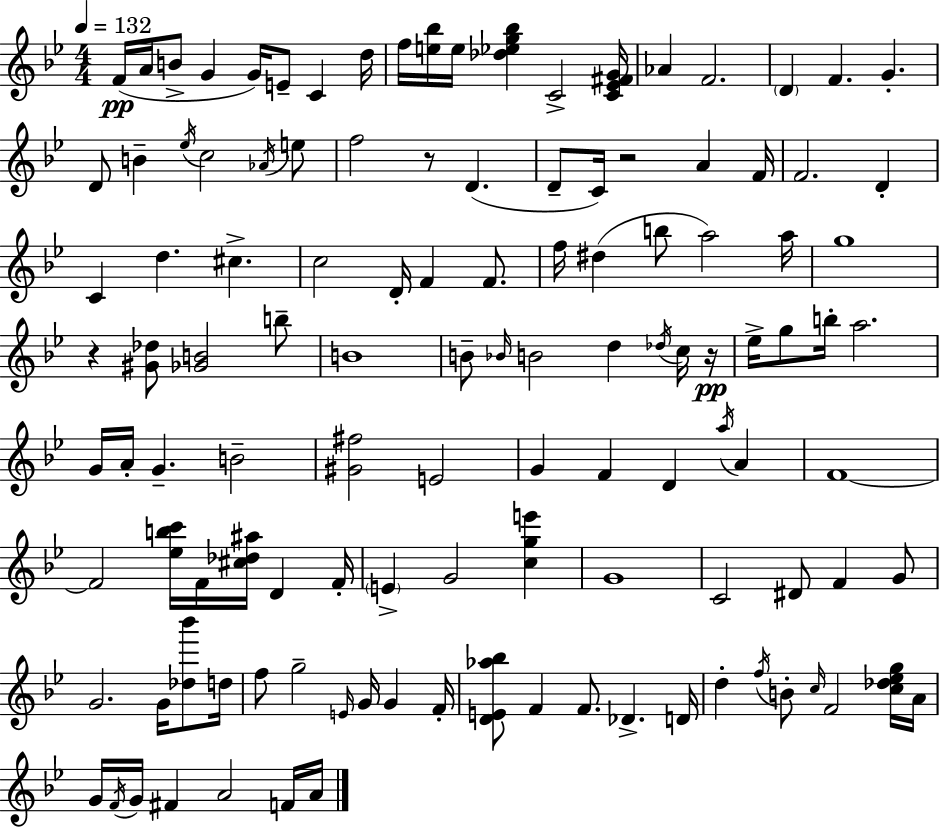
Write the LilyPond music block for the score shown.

{
  \clef treble
  \numericTimeSignature
  \time 4/4
  \key bes \major
  \tempo 4 = 132
  f'16(\pp a'16 b'8-> g'4 g'16) e'8-- c'4 d''16 | f''16 <e'' bes''>16 e''16 <des'' ees'' g'' bes''>4 c'2-> <c' ees' fis' g'>16 | aes'4 f'2. | \parenthesize d'4 f'4. g'4.-. | \break d'8 b'4-- \acciaccatura { ees''16 } c''2 \acciaccatura { aes'16 } e''8 | f''2 r8 d'4.( | d'8-- c'16) r2 a'4 f'16 | f'2. d'4-. | \break c'4 d''4. cis''4.-> | c''2 d'16-. f'4 f'8. | f''16 dis''4( b''8 a''2) a''16 | g''1 | \break r4 <gis' des''>8 <ges' b'>2 b''8-- | b'1 | b'8-- \grace { bes'16 } b'2 d''4 \acciaccatura { des''16 } c''16 r16\pp | ees''16-> g''8 b''16-. a''2. | \break g'16 a'16-. g'4.-- b'2-- | <gis' fis''>2 e'2 | g'4 f'4 d'4 \acciaccatura { a''16 } a'4 | f'1~ | \break f'2 <ees'' b'' c'''>16 f'16 <cis'' des'' ais''>16 d'4 f'16-. | \parenthesize e'4-> g'2 <c'' g'' e'''>4 | g'1 | c'2 dis'8 f'4 g'8 | \break g'2. g'16 <des'' bes'''>8 d''16 | f''8 g''2-- \grace { e'16 } g'16 g'4 f'16-. | <d' e' aes'' bes''>8 f'4 f'8. des'4.-> d'16 | d''4-. \acciaccatura { f''16 } b'8-. \grace { c''16 } f'2 <c'' des'' ees'' g''>16 a'16 | \break g'16 \acciaccatura { f'16 } g'16 fis'4 a'2 f'16 a'16 | \bar "|."
}